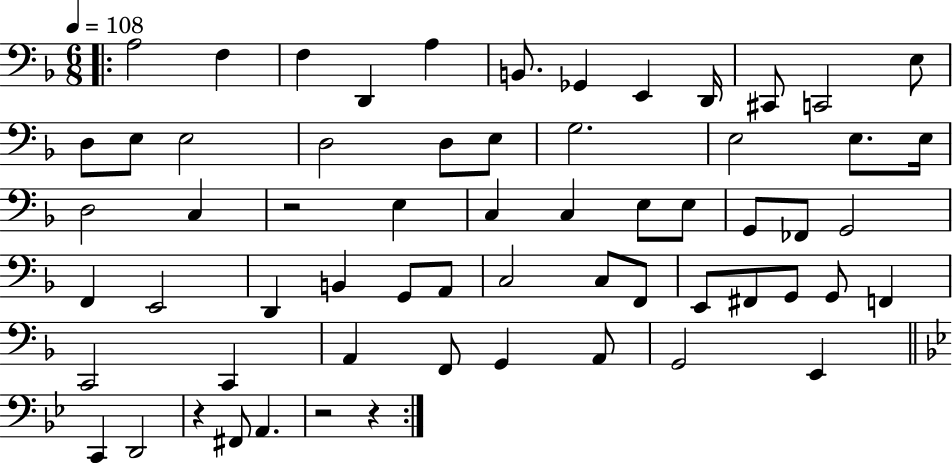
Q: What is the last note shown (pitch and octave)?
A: A2